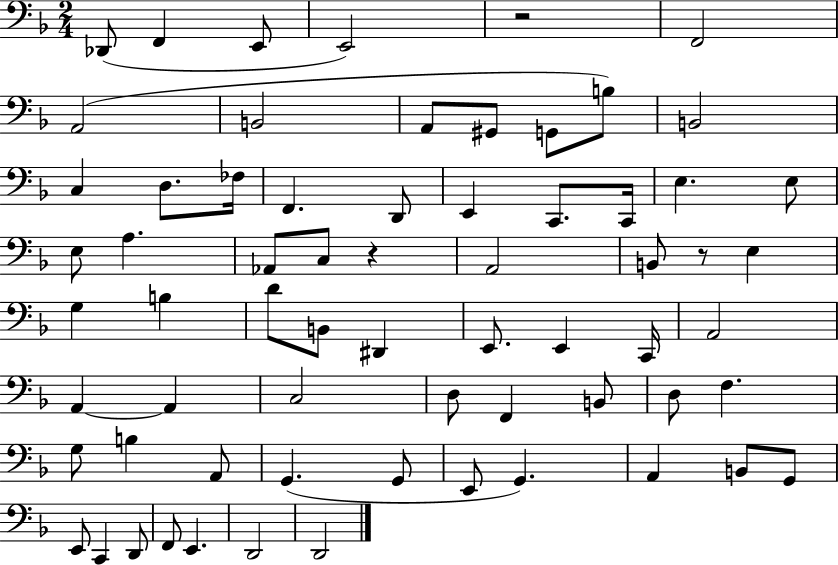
Db2/e F2/q E2/e E2/h R/h F2/h A2/h B2/h A2/e G#2/e G2/e B3/e B2/h C3/q D3/e. Fb3/s F2/q. D2/e E2/q C2/e. C2/s E3/q. E3/e E3/e A3/q. Ab2/e C3/e R/q A2/h B2/e R/e E3/q G3/q B3/q D4/e B2/e D#2/q E2/e. E2/q C2/s A2/h A2/q A2/q C3/h D3/e F2/q B2/e D3/e F3/q. G3/e B3/q A2/e G2/q. G2/e E2/e G2/q. A2/q B2/e G2/e E2/e C2/q D2/e F2/e E2/q. D2/h D2/h